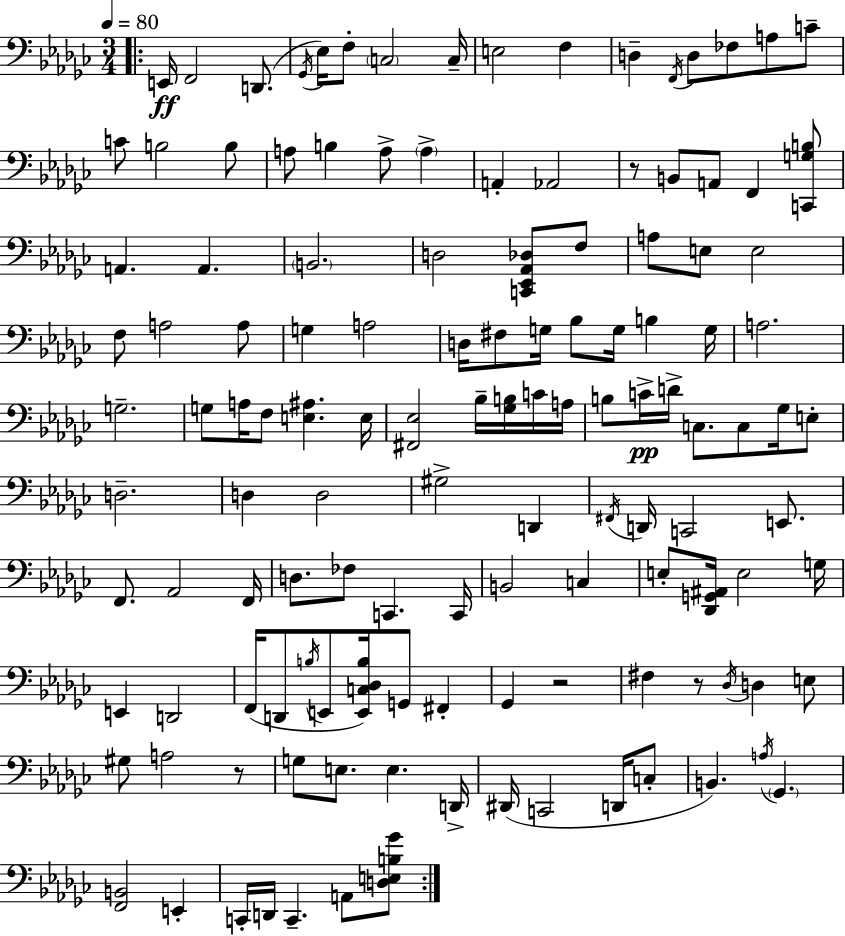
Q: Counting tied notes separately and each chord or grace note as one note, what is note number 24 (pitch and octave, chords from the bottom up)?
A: A2